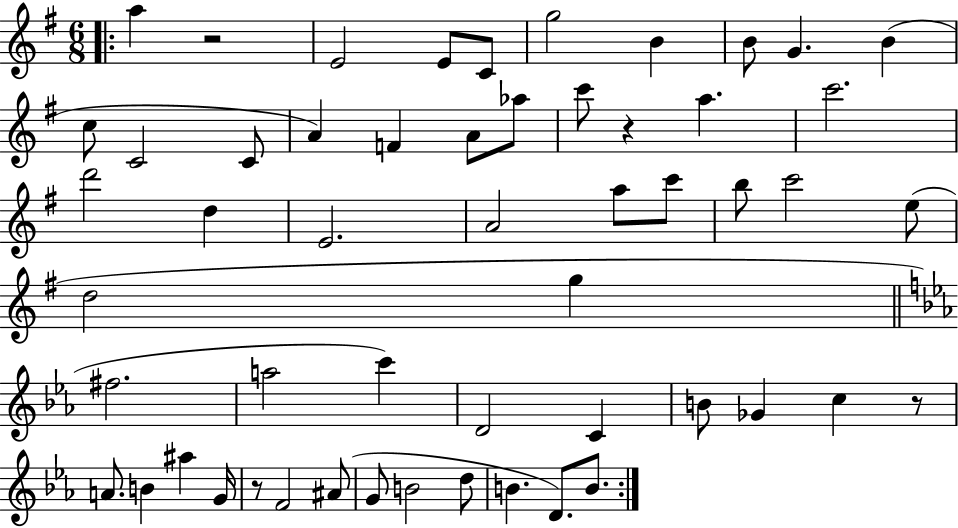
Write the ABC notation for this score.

X:1
T:
M:6/8
L:1/8
K:G
|: a2 z4 | E4 E C | g4 B2 | B G3 (B2 |
c C4 C | A2) =F2 A _a | c' z2 a3 | c'6 |
d'4 d2 | E6 | A4 a c' | b c'4 (e |
d4 g2 ||
K:Eb
^f6 | =a4 c'2) | D4 C2 | =B _G2 c2 z |
=A3/2 =B2 ^a2 G/2 | z F4 (^A | G =B4 d | =B3 D3/2) =B3/2 :|